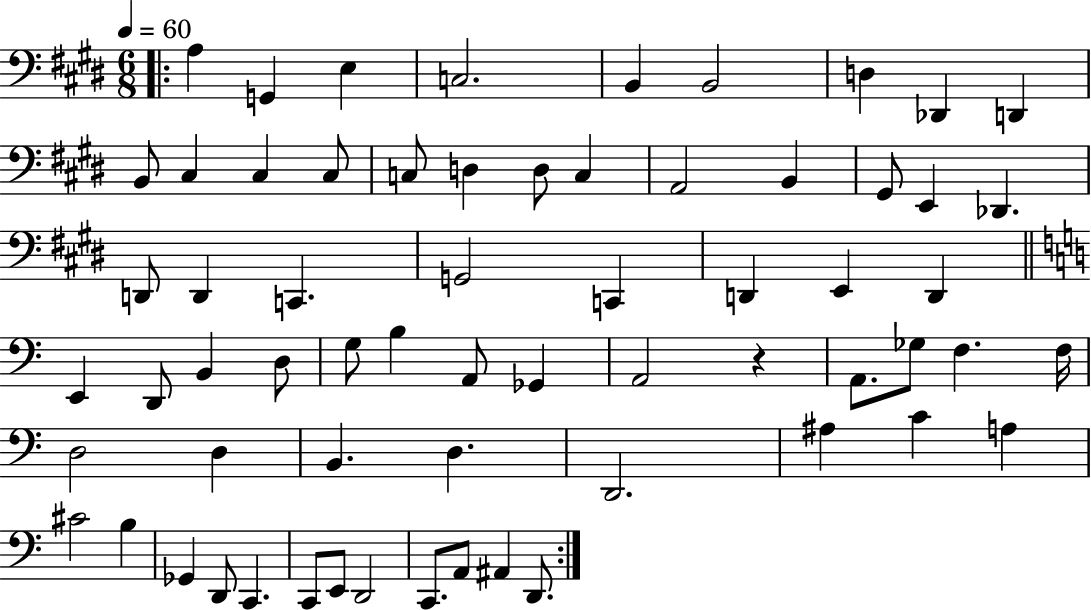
A3/q G2/q E3/q C3/h. B2/q B2/h D3/q Db2/q D2/q B2/e C#3/q C#3/q C#3/e C3/e D3/q D3/e C3/q A2/h B2/q G#2/e E2/q Db2/q. D2/e D2/q C2/q. G2/h C2/q D2/q E2/q D2/q E2/q D2/e B2/q D3/e G3/e B3/q A2/e Gb2/q A2/h R/q A2/e. Gb3/e F3/q. F3/s D3/h D3/q B2/q. D3/q. D2/h. A#3/q C4/q A3/q C#4/h B3/q Gb2/q D2/e C2/q. C2/e E2/e D2/h C2/e. A2/e A#2/q D2/e.